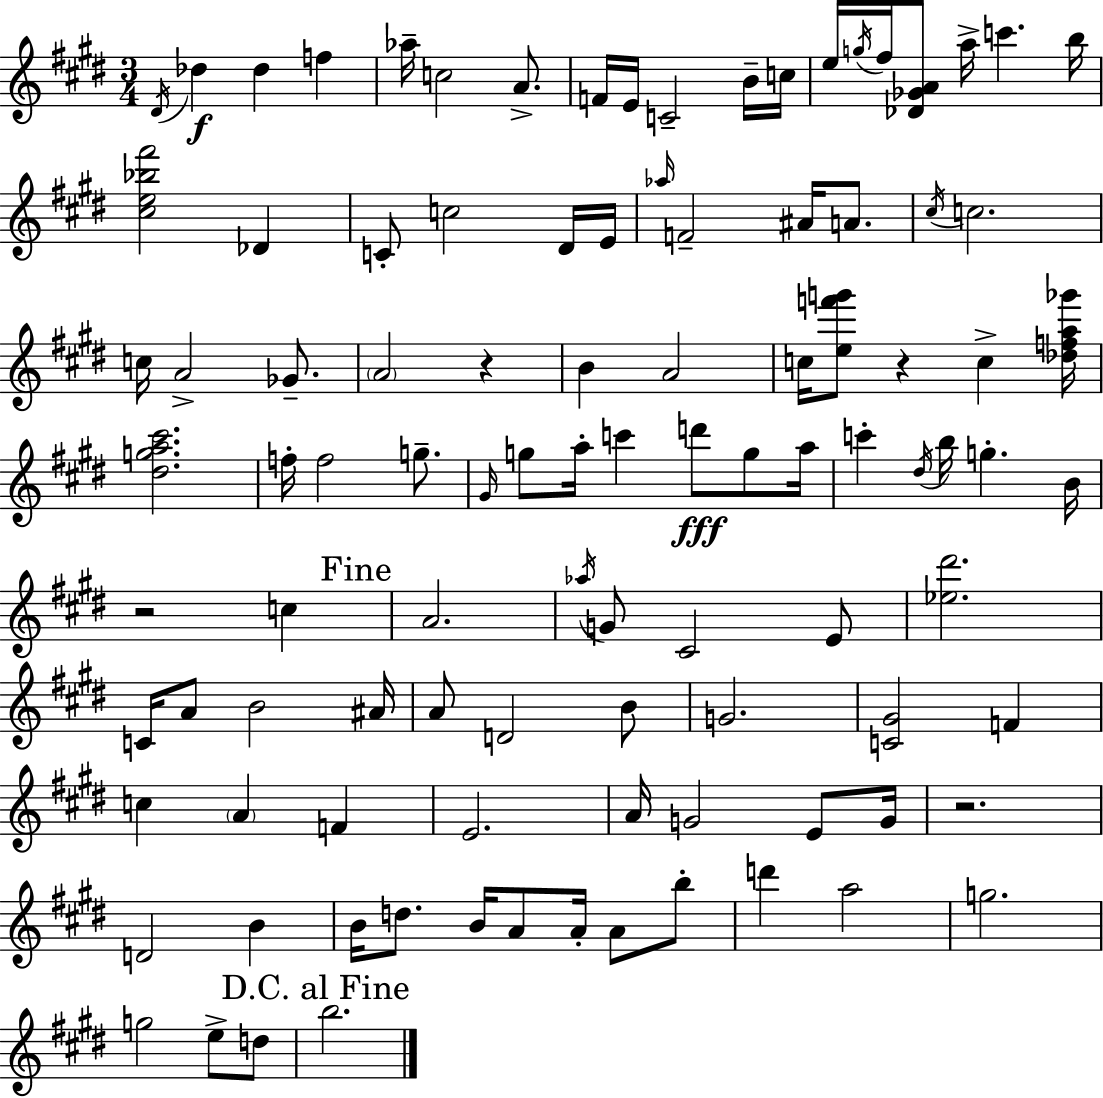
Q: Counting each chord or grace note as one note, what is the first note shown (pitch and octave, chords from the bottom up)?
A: D#4